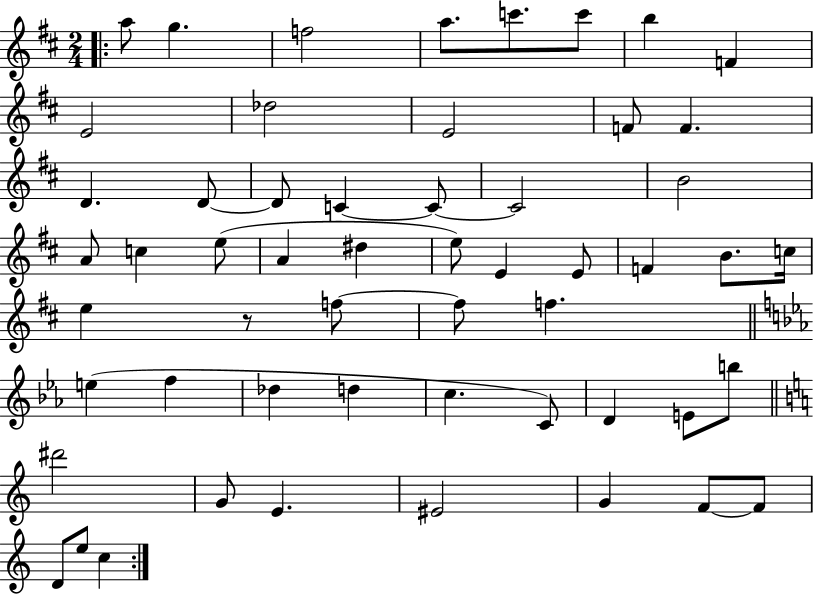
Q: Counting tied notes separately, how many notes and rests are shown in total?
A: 55